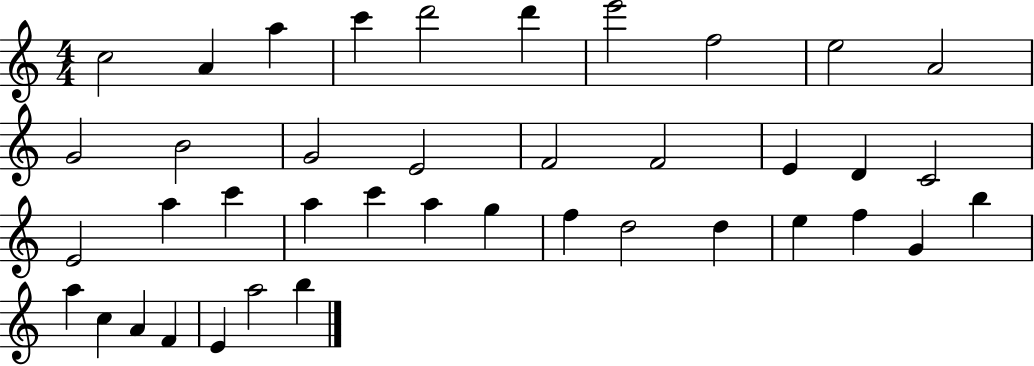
C5/h A4/q A5/q C6/q D6/h D6/q E6/h F5/h E5/h A4/h G4/h B4/h G4/h E4/h F4/h F4/h E4/q D4/q C4/h E4/h A5/q C6/q A5/q C6/q A5/q G5/q F5/q D5/h D5/q E5/q F5/q G4/q B5/q A5/q C5/q A4/q F4/q E4/q A5/h B5/q